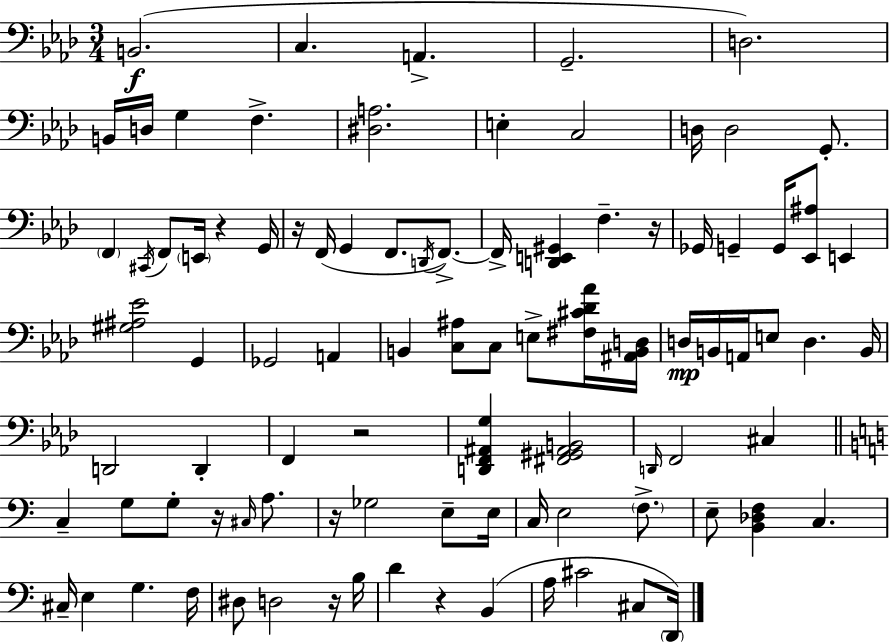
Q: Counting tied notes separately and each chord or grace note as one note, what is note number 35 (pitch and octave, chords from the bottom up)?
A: G2